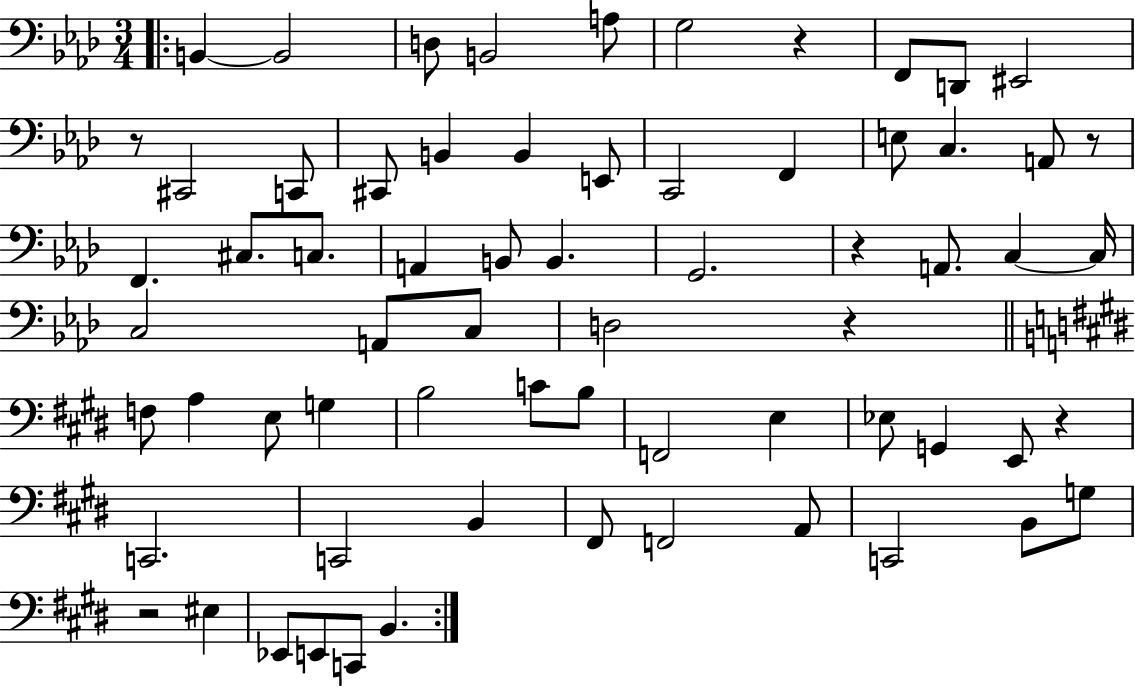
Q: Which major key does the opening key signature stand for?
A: Ab major